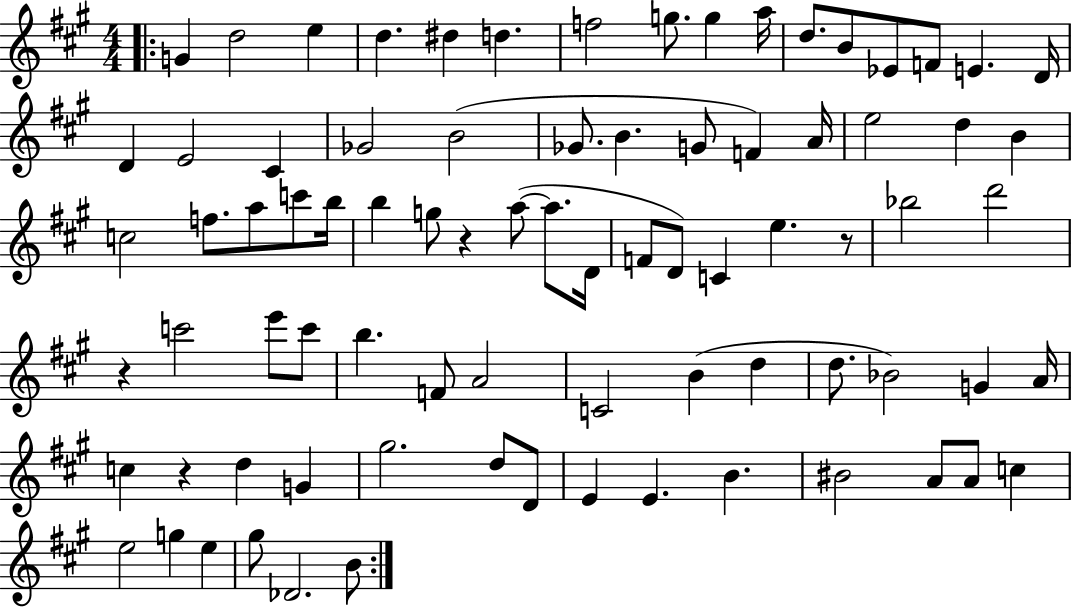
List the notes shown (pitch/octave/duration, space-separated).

G4/q D5/h E5/q D5/q. D#5/q D5/q. F5/h G5/e. G5/q A5/s D5/e. B4/e Eb4/e F4/e E4/q. D4/s D4/q E4/h C#4/q Gb4/h B4/h Gb4/e. B4/q. G4/e F4/q A4/s E5/h D5/q B4/q C5/h F5/e. A5/e C6/e B5/s B5/q G5/e R/q A5/e A5/e. D4/s F4/e D4/e C4/q E5/q. R/e Bb5/h D6/h R/q C6/h E6/e C6/e B5/q. F4/e A4/h C4/h B4/q D5/q D5/e. Bb4/h G4/q A4/s C5/q R/q D5/q G4/q G#5/h. D5/e D4/e E4/q E4/q. B4/q. B#4/h A4/e A4/e C5/q E5/h G5/q E5/q G#5/e Db4/h. B4/e